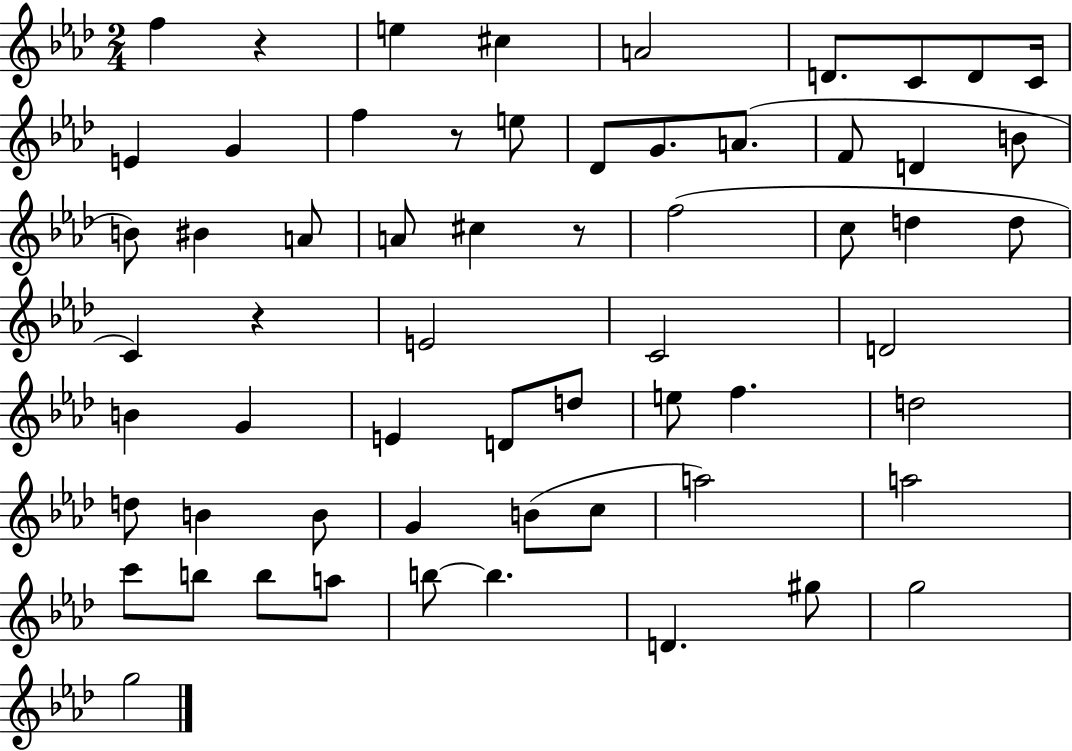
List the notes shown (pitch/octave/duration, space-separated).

F5/q R/q E5/q C#5/q A4/h D4/e. C4/e D4/e C4/s E4/q G4/q F5/q R/e E5/e Db4/e G4/e. A4/e. F4/e D4/q B4/e B4/e B#4/q A4/e A4/e C#5/q R/e F5/h C5/e D5/q D5/e C4/q R/q E4/h C4/h D4/h B4/q G4/q E4/q D4/e D5/e E5/e F5/q. D5/h D5/e B4/q B4/e G4/q B4/e C5/e A5/h A5/h C6/e B5/e B5/e A5/e B5/e B5/q. D4/q. G#5/e G5/h G5/h